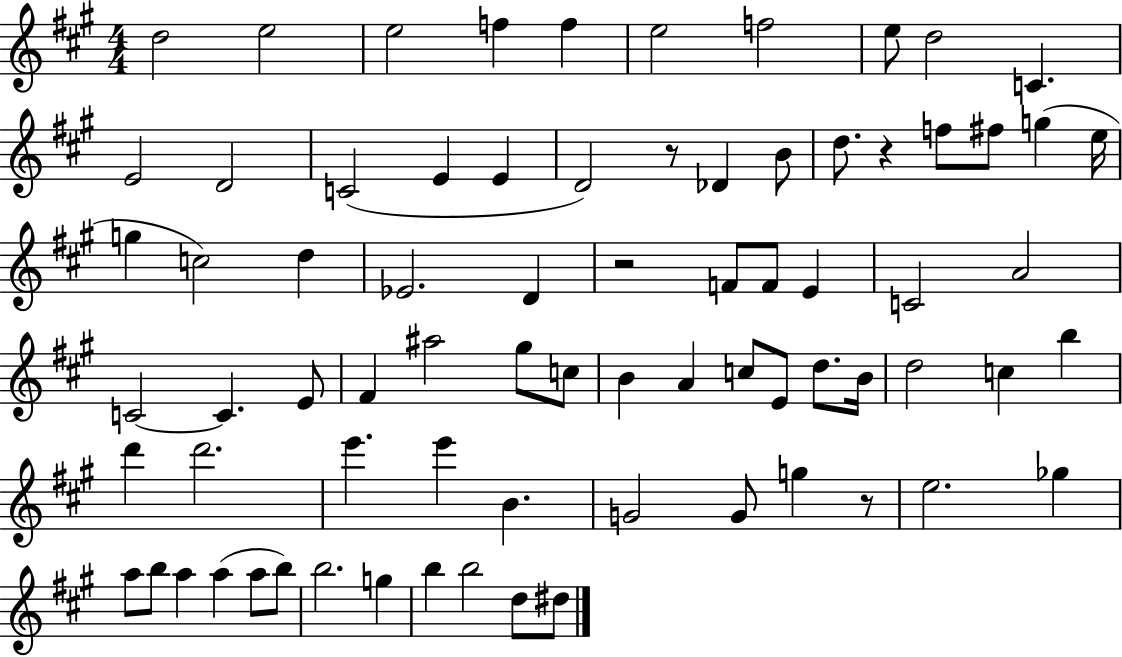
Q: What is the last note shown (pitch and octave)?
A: D#5